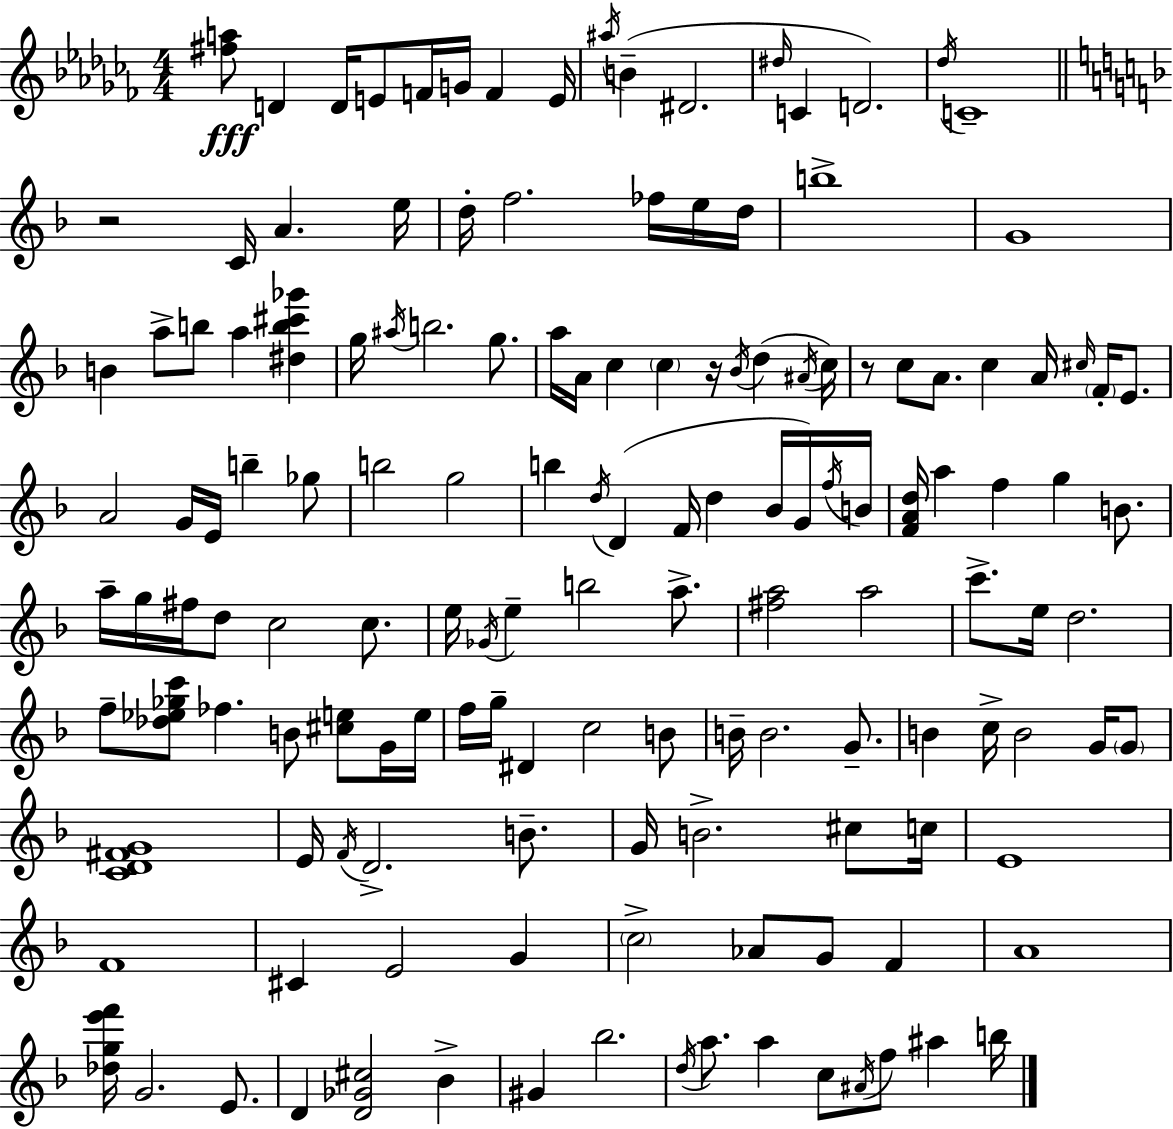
[F#5,A5]/e D4/q D4/s E4/e F4/s G4/s F4/q E4/s {A#5/s} B4/q D#4/h. {D#5/s} C4/q D4/h. {Db5/s} C4/w R/h C4/s A4/q. E5/s D5/s F5/h. Fb5/s E5/s D5/s B5/w G4/w B4/q A5/e B5/e A5/q [D#5,B5,C#6,Gb6]/q G5/s {A#5/s} B5/h. G5/e. A5/s A4/s C5/q C5/q R/s {Bb4/s} D5/q {A#4/s} C5/s R/e C5/e A4/e. C5/q A4/s {C#5/s} F4/s E4/e. A4/h G4/s E4/s B5/q Gb5/e B5/h G5/h B5/q {D5/s} D4/q F4/s D5/q Bb4/s G4/s {F5/s} B4/s [F4,A4,D5]/s A5/q F5/q G5/q B4/e. A5/s G5/s F#5/s D5/e C5/h C5/e. E5/s {Gb4/s} E5/q B5/h A5/e. [F#5,A5]/h A5/h C6/e. E5/s D5/h. F5/e [Db5,Eb5,Gb5,C6]/e Fb5/q. B4/e [C#5,E5]/e G4/s E5/s F5/s G5/s D#4/q C5/h B4/e B4/s B4/h. G4/e. B4/q C5/s B4/h G4/s G4/e [C4,D4,F#4,G4]/w E4/s {F4/s} D4/h. B4/e. G4/s B4/h. C#5/e C5/s E4/w F4/w C#4/q E4/h G4/q C5/h Ab4/e G4/e F4/q A4/w [Db5,G5,E6,F6]/s G4/h. E4/e. D4/q [D4,Gb4,C#5]/h Bb4/q G#4/q Bb5/h. {D5/s} A5/e. A5/q C5/e {A#4/s} F5/e A#5/q B5/s